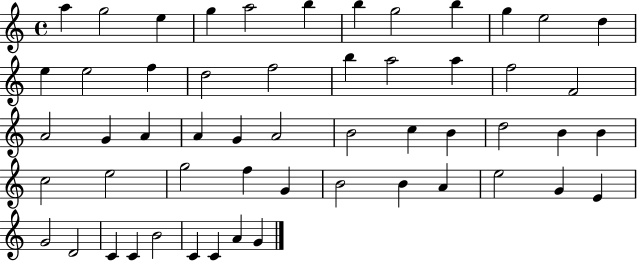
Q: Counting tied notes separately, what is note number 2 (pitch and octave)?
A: G5